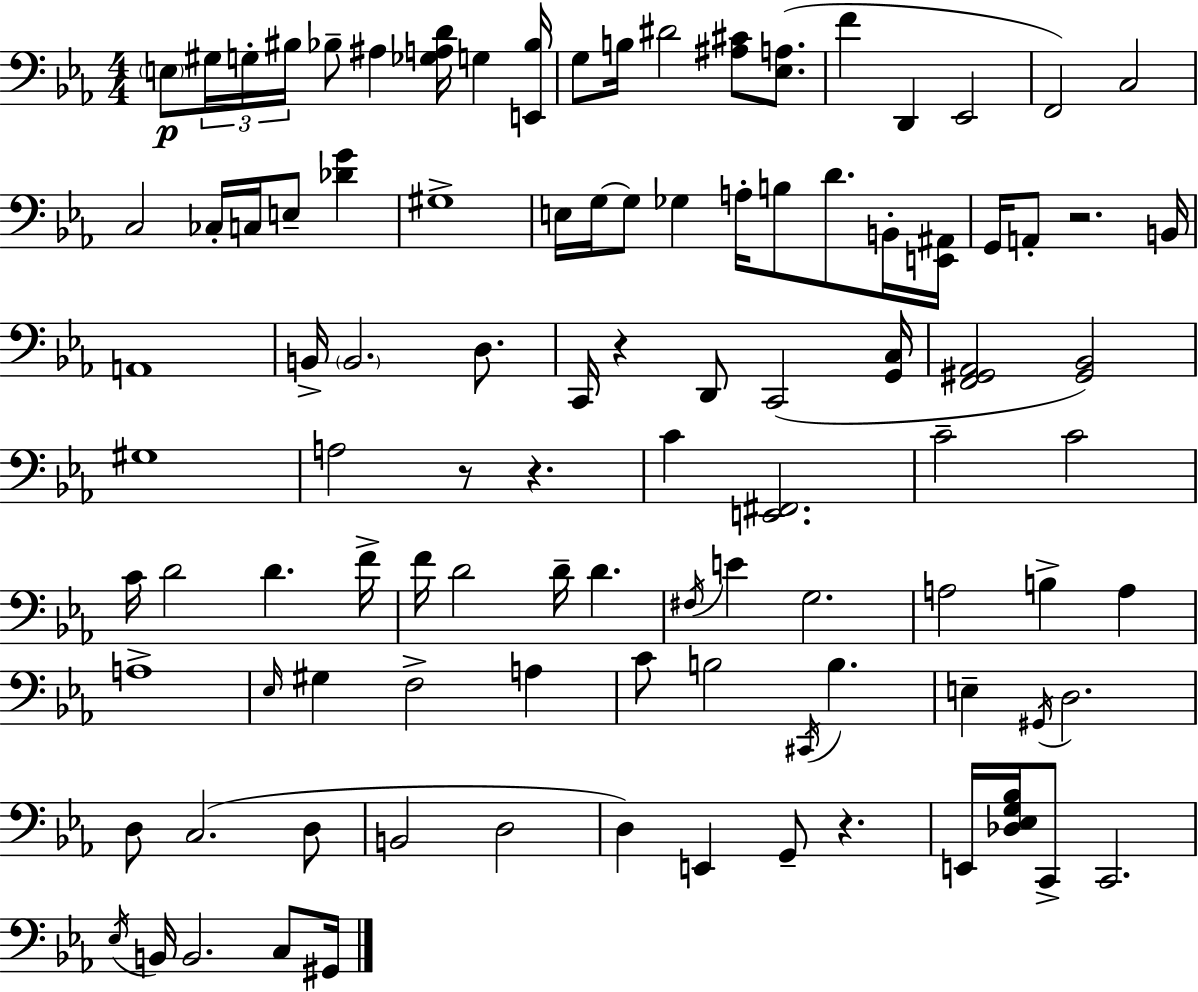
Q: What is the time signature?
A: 4/4